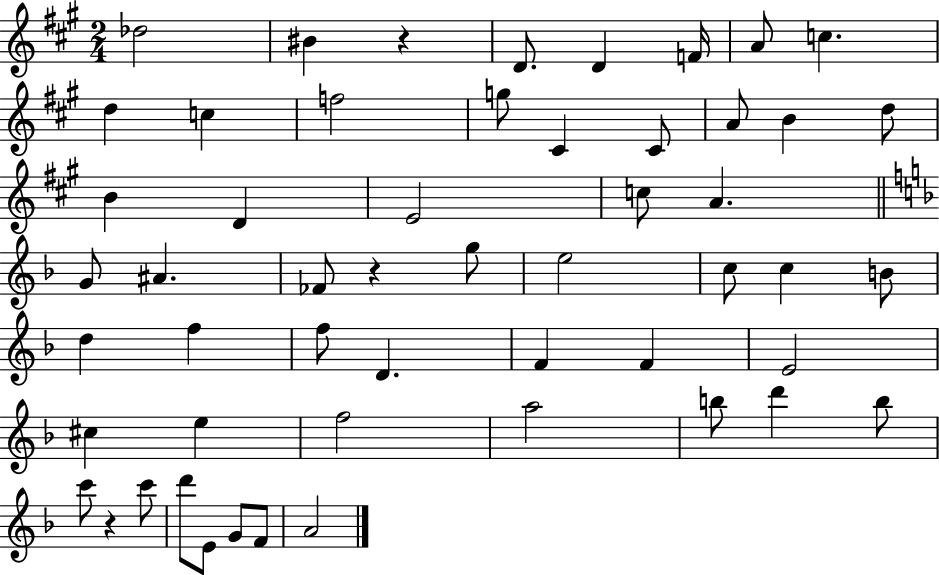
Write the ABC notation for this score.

X:1
T:
M:2/4
L:1/8
K:A
_d4 | ^B2 z2 | D3/2 D2 =F/2 | A =c3 |
d2 =c2 | =f4 | =g C2 C | A B2 d |
B2 D2 | E4 | =c A3 ||
K:F
G ^A3 | _F z2 g | e4 | c c2 =B |
d2 f2 | f D3 | F2 F2 | E4 |
^c2 e2 | f4 | a4 | =b d'2 =b |
c' z2 c' | d' E G F | A4 |]